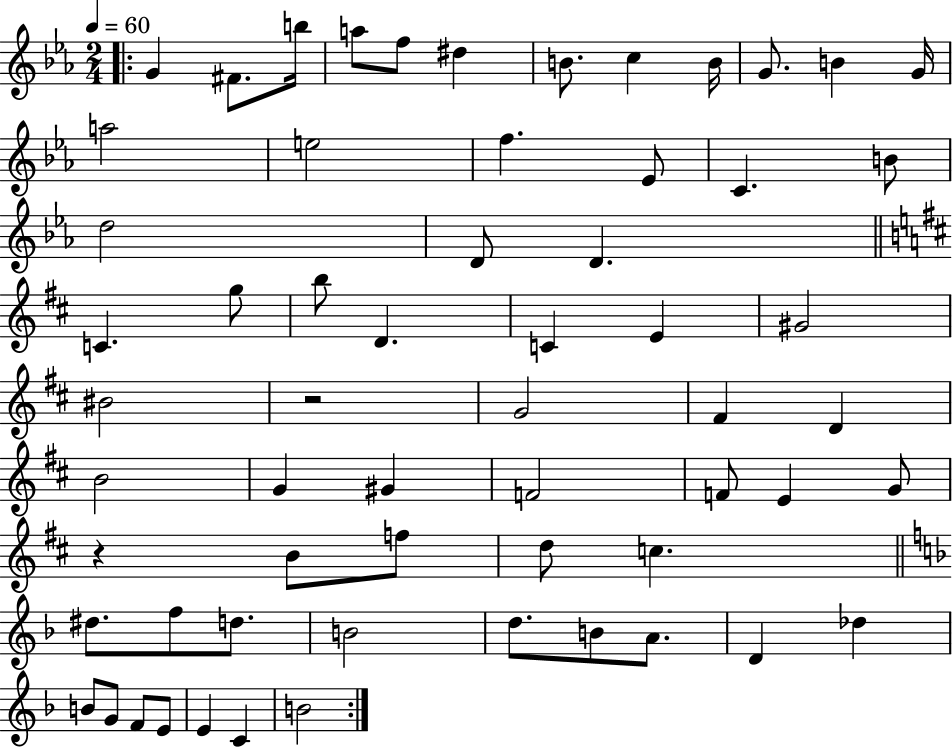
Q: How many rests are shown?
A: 2